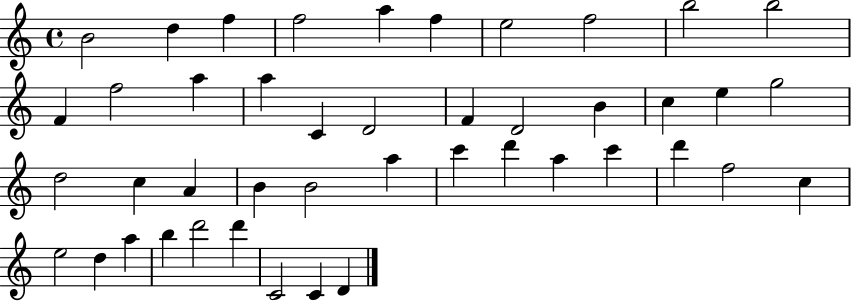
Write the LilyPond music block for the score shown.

{
  \clef treble
  \time 4/4
  \defaultTimeSignature
  \key c \major
  b'2 d''4 f''4 | f''2 a''4 f''4 | e''2 f''2 | b''2 b''2 | \break f'4 f''2 a''4 | a''4 c'4 d'2 | f'4 d'2 b'4 | c''4 e''4 g''2 | \break d''2 c''4 a'4 | b'4 b'2 a''4 | c'''4 d'''4 a''4 c'''4 | d'''4 f''2 c''4 | \break e''2 d''4 a''4 | b''4 d'''2 d'''4 | c'2 c'4 d'4 | \bar "|."
}